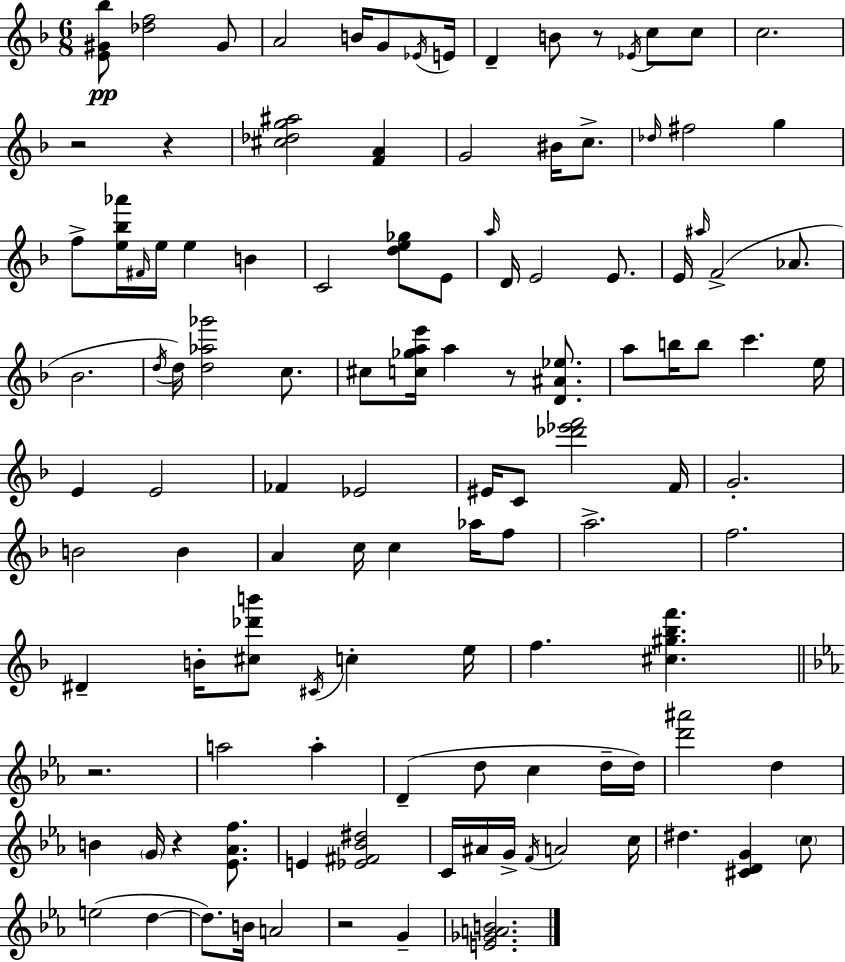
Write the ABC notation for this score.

X:1
T:
M:6/8
L:1/8
K:F
!pp![E^Gb] [_df]4 ^G | A4 =B/2 G {/_E/2} =E/2 | !tenuto!D2 =B z {/_E/2} c c | c6 |
z4 z2 | [^c_dg^a]4 [F=A]2 | G4 ^B/2 !accent!c3/2 | {_d/2} ^f4 g2 |
!accent!f [eb_a']/2 {^F/2} e/2 e2 =B2 | C4 [de_g] E | {a/2} D/2 E4 E3/2 | E/2 {^a/2} (!accent!F4 _A3/2 |
B6 | {/d/2} d/2) [d_a_g']4 c3/2 | ^c [=c_gae']/2 a2 z [D^A_e]3/2 | a =b/2 =b c'3 e/2 |
E2 E4 | _F2 _E4 | ^E/2 C [_d'_e'f']4 F/2 | .G6 |
=B4 =B2 | A2 c/2 c2 _a/2 f | !accent!a6 | f6 |
!tenuto!^D2 .=B/2 [^c_d'=b'] {/^C/2} .=c2 e/2 | f3 [^c^gbf']3 ||
K:Cm
z6 | =a4 .=a2 | (!tenuto!D2 d c2 !tenuto!d/2 d/2) | [d'^a']4 d2 |
=B2 G/2 z2 [EAf]3/2 | =E2 [_E^FB^d]4 | C/2 ^A/2 !accent!G/2 {/F/2} =A4 c/2 | ^d3 [^C=DG]2 =c |
(=e4 d2- | d3/2) =B/2 =A4 | z4 !tenuto!G2 | [=E_G=A=B]6 |]